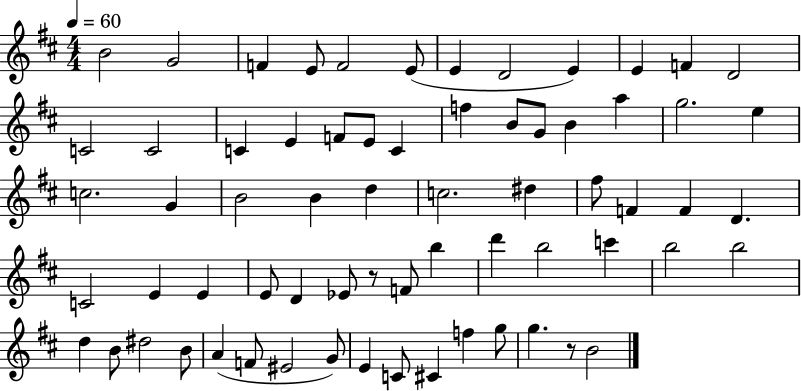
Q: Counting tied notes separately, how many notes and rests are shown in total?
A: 67